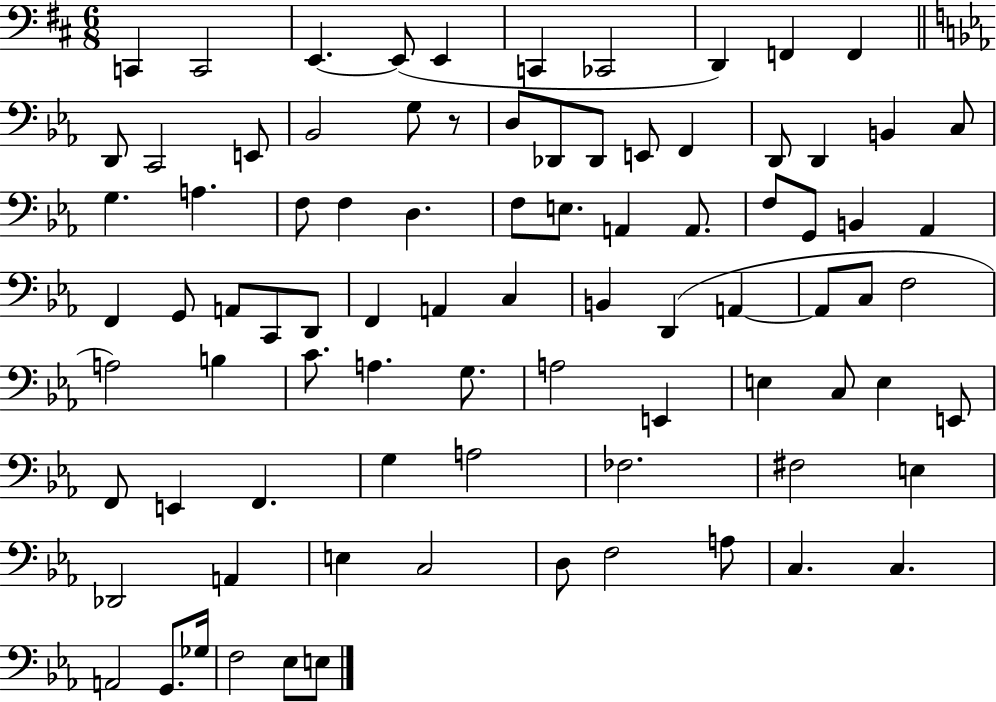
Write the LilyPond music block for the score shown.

{
  \clef bass
  \numericTimeSignature
  \time 6/8
  \key d \major
  c,4 c,2 | e,4.~ e,8( e,4 | c,4 ces,2 | d,4) f,4 f,4 | \break \bar "||" \break \key ees \major d,8 c,2 e,8 | bes,2 g8 r8 | d8 des,8 des,8 e,8 f,4 | d,8 d,4 b,4 c8 | \break g4. a4. | f8 f4 d4. | f8 e8. a,4 a,8. | f8 g,8 b,4 aes,4 | \break f,4 g,8 a,8 c,8 d,8 | f,4 a,4 c4 | b,4 d,4( a,4~ | a,8 c8 f2 | \break a2) b4 | c'8. a4. g8. | a2 e,4 | e4 c8 e4 e,8 | \break f,8 e,4 f,4. | g4 a2 | fes2. | fis2 e4 | \break des,2 a,4 | e4 c2 | d8 f2 a8 | c4. c4. | \break a,2 g,8. ges16 | f2 ees8 e8 | \bar "|."
}